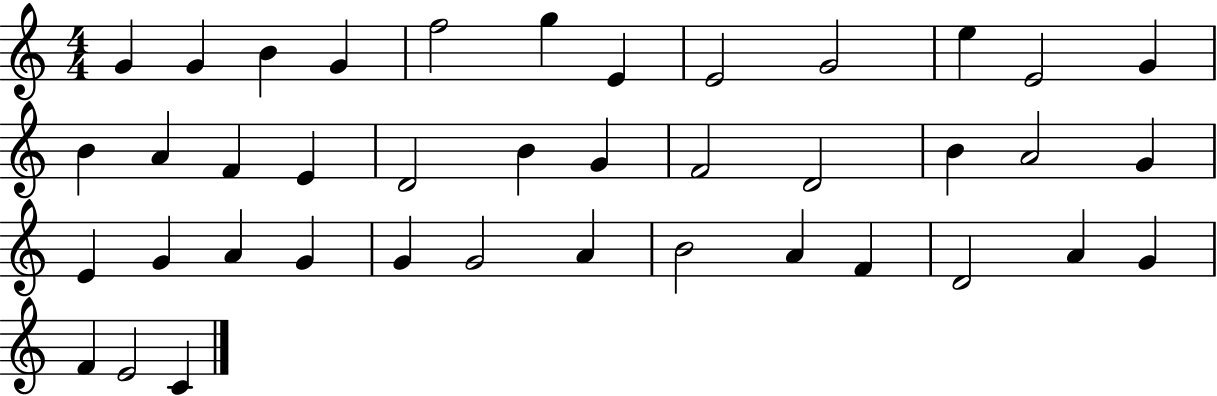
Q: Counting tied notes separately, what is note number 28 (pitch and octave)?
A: G4